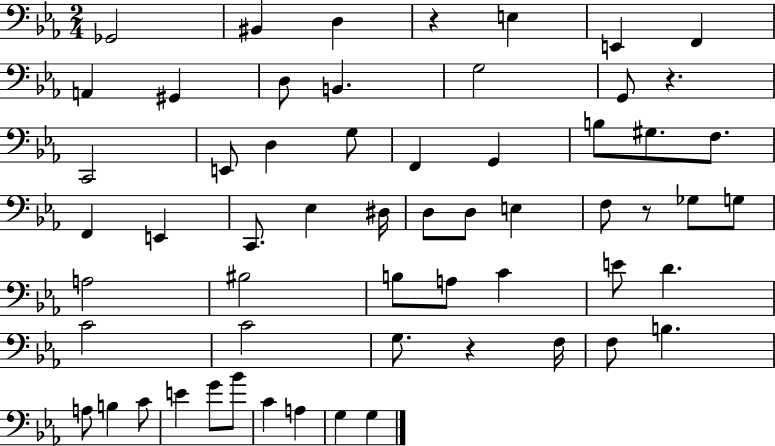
Gb2/h B#2/q D3/q R/q E3/q E2/q F2/q A2/q G#2/q D3/e B2/q. G3/h G2/e R/q. C2/h E2/e D3/q G3/e F2/q G2/q B3/e G#3/e. F3/e. F2/q E2/q C2/e. Eb3/q D#3/s D3/e D3/e E3/q F3/e R/e Gb3/e G3/e A3/h B#3/h B3/e A3/e C4/q E4/e D4/q. C4/h C4/h G3/e. R/q F3/s F3/e B3/q. A3/e B3/q C4/e E4/q G4/e Bb4/e C4/q A3/q G3/q G3/q